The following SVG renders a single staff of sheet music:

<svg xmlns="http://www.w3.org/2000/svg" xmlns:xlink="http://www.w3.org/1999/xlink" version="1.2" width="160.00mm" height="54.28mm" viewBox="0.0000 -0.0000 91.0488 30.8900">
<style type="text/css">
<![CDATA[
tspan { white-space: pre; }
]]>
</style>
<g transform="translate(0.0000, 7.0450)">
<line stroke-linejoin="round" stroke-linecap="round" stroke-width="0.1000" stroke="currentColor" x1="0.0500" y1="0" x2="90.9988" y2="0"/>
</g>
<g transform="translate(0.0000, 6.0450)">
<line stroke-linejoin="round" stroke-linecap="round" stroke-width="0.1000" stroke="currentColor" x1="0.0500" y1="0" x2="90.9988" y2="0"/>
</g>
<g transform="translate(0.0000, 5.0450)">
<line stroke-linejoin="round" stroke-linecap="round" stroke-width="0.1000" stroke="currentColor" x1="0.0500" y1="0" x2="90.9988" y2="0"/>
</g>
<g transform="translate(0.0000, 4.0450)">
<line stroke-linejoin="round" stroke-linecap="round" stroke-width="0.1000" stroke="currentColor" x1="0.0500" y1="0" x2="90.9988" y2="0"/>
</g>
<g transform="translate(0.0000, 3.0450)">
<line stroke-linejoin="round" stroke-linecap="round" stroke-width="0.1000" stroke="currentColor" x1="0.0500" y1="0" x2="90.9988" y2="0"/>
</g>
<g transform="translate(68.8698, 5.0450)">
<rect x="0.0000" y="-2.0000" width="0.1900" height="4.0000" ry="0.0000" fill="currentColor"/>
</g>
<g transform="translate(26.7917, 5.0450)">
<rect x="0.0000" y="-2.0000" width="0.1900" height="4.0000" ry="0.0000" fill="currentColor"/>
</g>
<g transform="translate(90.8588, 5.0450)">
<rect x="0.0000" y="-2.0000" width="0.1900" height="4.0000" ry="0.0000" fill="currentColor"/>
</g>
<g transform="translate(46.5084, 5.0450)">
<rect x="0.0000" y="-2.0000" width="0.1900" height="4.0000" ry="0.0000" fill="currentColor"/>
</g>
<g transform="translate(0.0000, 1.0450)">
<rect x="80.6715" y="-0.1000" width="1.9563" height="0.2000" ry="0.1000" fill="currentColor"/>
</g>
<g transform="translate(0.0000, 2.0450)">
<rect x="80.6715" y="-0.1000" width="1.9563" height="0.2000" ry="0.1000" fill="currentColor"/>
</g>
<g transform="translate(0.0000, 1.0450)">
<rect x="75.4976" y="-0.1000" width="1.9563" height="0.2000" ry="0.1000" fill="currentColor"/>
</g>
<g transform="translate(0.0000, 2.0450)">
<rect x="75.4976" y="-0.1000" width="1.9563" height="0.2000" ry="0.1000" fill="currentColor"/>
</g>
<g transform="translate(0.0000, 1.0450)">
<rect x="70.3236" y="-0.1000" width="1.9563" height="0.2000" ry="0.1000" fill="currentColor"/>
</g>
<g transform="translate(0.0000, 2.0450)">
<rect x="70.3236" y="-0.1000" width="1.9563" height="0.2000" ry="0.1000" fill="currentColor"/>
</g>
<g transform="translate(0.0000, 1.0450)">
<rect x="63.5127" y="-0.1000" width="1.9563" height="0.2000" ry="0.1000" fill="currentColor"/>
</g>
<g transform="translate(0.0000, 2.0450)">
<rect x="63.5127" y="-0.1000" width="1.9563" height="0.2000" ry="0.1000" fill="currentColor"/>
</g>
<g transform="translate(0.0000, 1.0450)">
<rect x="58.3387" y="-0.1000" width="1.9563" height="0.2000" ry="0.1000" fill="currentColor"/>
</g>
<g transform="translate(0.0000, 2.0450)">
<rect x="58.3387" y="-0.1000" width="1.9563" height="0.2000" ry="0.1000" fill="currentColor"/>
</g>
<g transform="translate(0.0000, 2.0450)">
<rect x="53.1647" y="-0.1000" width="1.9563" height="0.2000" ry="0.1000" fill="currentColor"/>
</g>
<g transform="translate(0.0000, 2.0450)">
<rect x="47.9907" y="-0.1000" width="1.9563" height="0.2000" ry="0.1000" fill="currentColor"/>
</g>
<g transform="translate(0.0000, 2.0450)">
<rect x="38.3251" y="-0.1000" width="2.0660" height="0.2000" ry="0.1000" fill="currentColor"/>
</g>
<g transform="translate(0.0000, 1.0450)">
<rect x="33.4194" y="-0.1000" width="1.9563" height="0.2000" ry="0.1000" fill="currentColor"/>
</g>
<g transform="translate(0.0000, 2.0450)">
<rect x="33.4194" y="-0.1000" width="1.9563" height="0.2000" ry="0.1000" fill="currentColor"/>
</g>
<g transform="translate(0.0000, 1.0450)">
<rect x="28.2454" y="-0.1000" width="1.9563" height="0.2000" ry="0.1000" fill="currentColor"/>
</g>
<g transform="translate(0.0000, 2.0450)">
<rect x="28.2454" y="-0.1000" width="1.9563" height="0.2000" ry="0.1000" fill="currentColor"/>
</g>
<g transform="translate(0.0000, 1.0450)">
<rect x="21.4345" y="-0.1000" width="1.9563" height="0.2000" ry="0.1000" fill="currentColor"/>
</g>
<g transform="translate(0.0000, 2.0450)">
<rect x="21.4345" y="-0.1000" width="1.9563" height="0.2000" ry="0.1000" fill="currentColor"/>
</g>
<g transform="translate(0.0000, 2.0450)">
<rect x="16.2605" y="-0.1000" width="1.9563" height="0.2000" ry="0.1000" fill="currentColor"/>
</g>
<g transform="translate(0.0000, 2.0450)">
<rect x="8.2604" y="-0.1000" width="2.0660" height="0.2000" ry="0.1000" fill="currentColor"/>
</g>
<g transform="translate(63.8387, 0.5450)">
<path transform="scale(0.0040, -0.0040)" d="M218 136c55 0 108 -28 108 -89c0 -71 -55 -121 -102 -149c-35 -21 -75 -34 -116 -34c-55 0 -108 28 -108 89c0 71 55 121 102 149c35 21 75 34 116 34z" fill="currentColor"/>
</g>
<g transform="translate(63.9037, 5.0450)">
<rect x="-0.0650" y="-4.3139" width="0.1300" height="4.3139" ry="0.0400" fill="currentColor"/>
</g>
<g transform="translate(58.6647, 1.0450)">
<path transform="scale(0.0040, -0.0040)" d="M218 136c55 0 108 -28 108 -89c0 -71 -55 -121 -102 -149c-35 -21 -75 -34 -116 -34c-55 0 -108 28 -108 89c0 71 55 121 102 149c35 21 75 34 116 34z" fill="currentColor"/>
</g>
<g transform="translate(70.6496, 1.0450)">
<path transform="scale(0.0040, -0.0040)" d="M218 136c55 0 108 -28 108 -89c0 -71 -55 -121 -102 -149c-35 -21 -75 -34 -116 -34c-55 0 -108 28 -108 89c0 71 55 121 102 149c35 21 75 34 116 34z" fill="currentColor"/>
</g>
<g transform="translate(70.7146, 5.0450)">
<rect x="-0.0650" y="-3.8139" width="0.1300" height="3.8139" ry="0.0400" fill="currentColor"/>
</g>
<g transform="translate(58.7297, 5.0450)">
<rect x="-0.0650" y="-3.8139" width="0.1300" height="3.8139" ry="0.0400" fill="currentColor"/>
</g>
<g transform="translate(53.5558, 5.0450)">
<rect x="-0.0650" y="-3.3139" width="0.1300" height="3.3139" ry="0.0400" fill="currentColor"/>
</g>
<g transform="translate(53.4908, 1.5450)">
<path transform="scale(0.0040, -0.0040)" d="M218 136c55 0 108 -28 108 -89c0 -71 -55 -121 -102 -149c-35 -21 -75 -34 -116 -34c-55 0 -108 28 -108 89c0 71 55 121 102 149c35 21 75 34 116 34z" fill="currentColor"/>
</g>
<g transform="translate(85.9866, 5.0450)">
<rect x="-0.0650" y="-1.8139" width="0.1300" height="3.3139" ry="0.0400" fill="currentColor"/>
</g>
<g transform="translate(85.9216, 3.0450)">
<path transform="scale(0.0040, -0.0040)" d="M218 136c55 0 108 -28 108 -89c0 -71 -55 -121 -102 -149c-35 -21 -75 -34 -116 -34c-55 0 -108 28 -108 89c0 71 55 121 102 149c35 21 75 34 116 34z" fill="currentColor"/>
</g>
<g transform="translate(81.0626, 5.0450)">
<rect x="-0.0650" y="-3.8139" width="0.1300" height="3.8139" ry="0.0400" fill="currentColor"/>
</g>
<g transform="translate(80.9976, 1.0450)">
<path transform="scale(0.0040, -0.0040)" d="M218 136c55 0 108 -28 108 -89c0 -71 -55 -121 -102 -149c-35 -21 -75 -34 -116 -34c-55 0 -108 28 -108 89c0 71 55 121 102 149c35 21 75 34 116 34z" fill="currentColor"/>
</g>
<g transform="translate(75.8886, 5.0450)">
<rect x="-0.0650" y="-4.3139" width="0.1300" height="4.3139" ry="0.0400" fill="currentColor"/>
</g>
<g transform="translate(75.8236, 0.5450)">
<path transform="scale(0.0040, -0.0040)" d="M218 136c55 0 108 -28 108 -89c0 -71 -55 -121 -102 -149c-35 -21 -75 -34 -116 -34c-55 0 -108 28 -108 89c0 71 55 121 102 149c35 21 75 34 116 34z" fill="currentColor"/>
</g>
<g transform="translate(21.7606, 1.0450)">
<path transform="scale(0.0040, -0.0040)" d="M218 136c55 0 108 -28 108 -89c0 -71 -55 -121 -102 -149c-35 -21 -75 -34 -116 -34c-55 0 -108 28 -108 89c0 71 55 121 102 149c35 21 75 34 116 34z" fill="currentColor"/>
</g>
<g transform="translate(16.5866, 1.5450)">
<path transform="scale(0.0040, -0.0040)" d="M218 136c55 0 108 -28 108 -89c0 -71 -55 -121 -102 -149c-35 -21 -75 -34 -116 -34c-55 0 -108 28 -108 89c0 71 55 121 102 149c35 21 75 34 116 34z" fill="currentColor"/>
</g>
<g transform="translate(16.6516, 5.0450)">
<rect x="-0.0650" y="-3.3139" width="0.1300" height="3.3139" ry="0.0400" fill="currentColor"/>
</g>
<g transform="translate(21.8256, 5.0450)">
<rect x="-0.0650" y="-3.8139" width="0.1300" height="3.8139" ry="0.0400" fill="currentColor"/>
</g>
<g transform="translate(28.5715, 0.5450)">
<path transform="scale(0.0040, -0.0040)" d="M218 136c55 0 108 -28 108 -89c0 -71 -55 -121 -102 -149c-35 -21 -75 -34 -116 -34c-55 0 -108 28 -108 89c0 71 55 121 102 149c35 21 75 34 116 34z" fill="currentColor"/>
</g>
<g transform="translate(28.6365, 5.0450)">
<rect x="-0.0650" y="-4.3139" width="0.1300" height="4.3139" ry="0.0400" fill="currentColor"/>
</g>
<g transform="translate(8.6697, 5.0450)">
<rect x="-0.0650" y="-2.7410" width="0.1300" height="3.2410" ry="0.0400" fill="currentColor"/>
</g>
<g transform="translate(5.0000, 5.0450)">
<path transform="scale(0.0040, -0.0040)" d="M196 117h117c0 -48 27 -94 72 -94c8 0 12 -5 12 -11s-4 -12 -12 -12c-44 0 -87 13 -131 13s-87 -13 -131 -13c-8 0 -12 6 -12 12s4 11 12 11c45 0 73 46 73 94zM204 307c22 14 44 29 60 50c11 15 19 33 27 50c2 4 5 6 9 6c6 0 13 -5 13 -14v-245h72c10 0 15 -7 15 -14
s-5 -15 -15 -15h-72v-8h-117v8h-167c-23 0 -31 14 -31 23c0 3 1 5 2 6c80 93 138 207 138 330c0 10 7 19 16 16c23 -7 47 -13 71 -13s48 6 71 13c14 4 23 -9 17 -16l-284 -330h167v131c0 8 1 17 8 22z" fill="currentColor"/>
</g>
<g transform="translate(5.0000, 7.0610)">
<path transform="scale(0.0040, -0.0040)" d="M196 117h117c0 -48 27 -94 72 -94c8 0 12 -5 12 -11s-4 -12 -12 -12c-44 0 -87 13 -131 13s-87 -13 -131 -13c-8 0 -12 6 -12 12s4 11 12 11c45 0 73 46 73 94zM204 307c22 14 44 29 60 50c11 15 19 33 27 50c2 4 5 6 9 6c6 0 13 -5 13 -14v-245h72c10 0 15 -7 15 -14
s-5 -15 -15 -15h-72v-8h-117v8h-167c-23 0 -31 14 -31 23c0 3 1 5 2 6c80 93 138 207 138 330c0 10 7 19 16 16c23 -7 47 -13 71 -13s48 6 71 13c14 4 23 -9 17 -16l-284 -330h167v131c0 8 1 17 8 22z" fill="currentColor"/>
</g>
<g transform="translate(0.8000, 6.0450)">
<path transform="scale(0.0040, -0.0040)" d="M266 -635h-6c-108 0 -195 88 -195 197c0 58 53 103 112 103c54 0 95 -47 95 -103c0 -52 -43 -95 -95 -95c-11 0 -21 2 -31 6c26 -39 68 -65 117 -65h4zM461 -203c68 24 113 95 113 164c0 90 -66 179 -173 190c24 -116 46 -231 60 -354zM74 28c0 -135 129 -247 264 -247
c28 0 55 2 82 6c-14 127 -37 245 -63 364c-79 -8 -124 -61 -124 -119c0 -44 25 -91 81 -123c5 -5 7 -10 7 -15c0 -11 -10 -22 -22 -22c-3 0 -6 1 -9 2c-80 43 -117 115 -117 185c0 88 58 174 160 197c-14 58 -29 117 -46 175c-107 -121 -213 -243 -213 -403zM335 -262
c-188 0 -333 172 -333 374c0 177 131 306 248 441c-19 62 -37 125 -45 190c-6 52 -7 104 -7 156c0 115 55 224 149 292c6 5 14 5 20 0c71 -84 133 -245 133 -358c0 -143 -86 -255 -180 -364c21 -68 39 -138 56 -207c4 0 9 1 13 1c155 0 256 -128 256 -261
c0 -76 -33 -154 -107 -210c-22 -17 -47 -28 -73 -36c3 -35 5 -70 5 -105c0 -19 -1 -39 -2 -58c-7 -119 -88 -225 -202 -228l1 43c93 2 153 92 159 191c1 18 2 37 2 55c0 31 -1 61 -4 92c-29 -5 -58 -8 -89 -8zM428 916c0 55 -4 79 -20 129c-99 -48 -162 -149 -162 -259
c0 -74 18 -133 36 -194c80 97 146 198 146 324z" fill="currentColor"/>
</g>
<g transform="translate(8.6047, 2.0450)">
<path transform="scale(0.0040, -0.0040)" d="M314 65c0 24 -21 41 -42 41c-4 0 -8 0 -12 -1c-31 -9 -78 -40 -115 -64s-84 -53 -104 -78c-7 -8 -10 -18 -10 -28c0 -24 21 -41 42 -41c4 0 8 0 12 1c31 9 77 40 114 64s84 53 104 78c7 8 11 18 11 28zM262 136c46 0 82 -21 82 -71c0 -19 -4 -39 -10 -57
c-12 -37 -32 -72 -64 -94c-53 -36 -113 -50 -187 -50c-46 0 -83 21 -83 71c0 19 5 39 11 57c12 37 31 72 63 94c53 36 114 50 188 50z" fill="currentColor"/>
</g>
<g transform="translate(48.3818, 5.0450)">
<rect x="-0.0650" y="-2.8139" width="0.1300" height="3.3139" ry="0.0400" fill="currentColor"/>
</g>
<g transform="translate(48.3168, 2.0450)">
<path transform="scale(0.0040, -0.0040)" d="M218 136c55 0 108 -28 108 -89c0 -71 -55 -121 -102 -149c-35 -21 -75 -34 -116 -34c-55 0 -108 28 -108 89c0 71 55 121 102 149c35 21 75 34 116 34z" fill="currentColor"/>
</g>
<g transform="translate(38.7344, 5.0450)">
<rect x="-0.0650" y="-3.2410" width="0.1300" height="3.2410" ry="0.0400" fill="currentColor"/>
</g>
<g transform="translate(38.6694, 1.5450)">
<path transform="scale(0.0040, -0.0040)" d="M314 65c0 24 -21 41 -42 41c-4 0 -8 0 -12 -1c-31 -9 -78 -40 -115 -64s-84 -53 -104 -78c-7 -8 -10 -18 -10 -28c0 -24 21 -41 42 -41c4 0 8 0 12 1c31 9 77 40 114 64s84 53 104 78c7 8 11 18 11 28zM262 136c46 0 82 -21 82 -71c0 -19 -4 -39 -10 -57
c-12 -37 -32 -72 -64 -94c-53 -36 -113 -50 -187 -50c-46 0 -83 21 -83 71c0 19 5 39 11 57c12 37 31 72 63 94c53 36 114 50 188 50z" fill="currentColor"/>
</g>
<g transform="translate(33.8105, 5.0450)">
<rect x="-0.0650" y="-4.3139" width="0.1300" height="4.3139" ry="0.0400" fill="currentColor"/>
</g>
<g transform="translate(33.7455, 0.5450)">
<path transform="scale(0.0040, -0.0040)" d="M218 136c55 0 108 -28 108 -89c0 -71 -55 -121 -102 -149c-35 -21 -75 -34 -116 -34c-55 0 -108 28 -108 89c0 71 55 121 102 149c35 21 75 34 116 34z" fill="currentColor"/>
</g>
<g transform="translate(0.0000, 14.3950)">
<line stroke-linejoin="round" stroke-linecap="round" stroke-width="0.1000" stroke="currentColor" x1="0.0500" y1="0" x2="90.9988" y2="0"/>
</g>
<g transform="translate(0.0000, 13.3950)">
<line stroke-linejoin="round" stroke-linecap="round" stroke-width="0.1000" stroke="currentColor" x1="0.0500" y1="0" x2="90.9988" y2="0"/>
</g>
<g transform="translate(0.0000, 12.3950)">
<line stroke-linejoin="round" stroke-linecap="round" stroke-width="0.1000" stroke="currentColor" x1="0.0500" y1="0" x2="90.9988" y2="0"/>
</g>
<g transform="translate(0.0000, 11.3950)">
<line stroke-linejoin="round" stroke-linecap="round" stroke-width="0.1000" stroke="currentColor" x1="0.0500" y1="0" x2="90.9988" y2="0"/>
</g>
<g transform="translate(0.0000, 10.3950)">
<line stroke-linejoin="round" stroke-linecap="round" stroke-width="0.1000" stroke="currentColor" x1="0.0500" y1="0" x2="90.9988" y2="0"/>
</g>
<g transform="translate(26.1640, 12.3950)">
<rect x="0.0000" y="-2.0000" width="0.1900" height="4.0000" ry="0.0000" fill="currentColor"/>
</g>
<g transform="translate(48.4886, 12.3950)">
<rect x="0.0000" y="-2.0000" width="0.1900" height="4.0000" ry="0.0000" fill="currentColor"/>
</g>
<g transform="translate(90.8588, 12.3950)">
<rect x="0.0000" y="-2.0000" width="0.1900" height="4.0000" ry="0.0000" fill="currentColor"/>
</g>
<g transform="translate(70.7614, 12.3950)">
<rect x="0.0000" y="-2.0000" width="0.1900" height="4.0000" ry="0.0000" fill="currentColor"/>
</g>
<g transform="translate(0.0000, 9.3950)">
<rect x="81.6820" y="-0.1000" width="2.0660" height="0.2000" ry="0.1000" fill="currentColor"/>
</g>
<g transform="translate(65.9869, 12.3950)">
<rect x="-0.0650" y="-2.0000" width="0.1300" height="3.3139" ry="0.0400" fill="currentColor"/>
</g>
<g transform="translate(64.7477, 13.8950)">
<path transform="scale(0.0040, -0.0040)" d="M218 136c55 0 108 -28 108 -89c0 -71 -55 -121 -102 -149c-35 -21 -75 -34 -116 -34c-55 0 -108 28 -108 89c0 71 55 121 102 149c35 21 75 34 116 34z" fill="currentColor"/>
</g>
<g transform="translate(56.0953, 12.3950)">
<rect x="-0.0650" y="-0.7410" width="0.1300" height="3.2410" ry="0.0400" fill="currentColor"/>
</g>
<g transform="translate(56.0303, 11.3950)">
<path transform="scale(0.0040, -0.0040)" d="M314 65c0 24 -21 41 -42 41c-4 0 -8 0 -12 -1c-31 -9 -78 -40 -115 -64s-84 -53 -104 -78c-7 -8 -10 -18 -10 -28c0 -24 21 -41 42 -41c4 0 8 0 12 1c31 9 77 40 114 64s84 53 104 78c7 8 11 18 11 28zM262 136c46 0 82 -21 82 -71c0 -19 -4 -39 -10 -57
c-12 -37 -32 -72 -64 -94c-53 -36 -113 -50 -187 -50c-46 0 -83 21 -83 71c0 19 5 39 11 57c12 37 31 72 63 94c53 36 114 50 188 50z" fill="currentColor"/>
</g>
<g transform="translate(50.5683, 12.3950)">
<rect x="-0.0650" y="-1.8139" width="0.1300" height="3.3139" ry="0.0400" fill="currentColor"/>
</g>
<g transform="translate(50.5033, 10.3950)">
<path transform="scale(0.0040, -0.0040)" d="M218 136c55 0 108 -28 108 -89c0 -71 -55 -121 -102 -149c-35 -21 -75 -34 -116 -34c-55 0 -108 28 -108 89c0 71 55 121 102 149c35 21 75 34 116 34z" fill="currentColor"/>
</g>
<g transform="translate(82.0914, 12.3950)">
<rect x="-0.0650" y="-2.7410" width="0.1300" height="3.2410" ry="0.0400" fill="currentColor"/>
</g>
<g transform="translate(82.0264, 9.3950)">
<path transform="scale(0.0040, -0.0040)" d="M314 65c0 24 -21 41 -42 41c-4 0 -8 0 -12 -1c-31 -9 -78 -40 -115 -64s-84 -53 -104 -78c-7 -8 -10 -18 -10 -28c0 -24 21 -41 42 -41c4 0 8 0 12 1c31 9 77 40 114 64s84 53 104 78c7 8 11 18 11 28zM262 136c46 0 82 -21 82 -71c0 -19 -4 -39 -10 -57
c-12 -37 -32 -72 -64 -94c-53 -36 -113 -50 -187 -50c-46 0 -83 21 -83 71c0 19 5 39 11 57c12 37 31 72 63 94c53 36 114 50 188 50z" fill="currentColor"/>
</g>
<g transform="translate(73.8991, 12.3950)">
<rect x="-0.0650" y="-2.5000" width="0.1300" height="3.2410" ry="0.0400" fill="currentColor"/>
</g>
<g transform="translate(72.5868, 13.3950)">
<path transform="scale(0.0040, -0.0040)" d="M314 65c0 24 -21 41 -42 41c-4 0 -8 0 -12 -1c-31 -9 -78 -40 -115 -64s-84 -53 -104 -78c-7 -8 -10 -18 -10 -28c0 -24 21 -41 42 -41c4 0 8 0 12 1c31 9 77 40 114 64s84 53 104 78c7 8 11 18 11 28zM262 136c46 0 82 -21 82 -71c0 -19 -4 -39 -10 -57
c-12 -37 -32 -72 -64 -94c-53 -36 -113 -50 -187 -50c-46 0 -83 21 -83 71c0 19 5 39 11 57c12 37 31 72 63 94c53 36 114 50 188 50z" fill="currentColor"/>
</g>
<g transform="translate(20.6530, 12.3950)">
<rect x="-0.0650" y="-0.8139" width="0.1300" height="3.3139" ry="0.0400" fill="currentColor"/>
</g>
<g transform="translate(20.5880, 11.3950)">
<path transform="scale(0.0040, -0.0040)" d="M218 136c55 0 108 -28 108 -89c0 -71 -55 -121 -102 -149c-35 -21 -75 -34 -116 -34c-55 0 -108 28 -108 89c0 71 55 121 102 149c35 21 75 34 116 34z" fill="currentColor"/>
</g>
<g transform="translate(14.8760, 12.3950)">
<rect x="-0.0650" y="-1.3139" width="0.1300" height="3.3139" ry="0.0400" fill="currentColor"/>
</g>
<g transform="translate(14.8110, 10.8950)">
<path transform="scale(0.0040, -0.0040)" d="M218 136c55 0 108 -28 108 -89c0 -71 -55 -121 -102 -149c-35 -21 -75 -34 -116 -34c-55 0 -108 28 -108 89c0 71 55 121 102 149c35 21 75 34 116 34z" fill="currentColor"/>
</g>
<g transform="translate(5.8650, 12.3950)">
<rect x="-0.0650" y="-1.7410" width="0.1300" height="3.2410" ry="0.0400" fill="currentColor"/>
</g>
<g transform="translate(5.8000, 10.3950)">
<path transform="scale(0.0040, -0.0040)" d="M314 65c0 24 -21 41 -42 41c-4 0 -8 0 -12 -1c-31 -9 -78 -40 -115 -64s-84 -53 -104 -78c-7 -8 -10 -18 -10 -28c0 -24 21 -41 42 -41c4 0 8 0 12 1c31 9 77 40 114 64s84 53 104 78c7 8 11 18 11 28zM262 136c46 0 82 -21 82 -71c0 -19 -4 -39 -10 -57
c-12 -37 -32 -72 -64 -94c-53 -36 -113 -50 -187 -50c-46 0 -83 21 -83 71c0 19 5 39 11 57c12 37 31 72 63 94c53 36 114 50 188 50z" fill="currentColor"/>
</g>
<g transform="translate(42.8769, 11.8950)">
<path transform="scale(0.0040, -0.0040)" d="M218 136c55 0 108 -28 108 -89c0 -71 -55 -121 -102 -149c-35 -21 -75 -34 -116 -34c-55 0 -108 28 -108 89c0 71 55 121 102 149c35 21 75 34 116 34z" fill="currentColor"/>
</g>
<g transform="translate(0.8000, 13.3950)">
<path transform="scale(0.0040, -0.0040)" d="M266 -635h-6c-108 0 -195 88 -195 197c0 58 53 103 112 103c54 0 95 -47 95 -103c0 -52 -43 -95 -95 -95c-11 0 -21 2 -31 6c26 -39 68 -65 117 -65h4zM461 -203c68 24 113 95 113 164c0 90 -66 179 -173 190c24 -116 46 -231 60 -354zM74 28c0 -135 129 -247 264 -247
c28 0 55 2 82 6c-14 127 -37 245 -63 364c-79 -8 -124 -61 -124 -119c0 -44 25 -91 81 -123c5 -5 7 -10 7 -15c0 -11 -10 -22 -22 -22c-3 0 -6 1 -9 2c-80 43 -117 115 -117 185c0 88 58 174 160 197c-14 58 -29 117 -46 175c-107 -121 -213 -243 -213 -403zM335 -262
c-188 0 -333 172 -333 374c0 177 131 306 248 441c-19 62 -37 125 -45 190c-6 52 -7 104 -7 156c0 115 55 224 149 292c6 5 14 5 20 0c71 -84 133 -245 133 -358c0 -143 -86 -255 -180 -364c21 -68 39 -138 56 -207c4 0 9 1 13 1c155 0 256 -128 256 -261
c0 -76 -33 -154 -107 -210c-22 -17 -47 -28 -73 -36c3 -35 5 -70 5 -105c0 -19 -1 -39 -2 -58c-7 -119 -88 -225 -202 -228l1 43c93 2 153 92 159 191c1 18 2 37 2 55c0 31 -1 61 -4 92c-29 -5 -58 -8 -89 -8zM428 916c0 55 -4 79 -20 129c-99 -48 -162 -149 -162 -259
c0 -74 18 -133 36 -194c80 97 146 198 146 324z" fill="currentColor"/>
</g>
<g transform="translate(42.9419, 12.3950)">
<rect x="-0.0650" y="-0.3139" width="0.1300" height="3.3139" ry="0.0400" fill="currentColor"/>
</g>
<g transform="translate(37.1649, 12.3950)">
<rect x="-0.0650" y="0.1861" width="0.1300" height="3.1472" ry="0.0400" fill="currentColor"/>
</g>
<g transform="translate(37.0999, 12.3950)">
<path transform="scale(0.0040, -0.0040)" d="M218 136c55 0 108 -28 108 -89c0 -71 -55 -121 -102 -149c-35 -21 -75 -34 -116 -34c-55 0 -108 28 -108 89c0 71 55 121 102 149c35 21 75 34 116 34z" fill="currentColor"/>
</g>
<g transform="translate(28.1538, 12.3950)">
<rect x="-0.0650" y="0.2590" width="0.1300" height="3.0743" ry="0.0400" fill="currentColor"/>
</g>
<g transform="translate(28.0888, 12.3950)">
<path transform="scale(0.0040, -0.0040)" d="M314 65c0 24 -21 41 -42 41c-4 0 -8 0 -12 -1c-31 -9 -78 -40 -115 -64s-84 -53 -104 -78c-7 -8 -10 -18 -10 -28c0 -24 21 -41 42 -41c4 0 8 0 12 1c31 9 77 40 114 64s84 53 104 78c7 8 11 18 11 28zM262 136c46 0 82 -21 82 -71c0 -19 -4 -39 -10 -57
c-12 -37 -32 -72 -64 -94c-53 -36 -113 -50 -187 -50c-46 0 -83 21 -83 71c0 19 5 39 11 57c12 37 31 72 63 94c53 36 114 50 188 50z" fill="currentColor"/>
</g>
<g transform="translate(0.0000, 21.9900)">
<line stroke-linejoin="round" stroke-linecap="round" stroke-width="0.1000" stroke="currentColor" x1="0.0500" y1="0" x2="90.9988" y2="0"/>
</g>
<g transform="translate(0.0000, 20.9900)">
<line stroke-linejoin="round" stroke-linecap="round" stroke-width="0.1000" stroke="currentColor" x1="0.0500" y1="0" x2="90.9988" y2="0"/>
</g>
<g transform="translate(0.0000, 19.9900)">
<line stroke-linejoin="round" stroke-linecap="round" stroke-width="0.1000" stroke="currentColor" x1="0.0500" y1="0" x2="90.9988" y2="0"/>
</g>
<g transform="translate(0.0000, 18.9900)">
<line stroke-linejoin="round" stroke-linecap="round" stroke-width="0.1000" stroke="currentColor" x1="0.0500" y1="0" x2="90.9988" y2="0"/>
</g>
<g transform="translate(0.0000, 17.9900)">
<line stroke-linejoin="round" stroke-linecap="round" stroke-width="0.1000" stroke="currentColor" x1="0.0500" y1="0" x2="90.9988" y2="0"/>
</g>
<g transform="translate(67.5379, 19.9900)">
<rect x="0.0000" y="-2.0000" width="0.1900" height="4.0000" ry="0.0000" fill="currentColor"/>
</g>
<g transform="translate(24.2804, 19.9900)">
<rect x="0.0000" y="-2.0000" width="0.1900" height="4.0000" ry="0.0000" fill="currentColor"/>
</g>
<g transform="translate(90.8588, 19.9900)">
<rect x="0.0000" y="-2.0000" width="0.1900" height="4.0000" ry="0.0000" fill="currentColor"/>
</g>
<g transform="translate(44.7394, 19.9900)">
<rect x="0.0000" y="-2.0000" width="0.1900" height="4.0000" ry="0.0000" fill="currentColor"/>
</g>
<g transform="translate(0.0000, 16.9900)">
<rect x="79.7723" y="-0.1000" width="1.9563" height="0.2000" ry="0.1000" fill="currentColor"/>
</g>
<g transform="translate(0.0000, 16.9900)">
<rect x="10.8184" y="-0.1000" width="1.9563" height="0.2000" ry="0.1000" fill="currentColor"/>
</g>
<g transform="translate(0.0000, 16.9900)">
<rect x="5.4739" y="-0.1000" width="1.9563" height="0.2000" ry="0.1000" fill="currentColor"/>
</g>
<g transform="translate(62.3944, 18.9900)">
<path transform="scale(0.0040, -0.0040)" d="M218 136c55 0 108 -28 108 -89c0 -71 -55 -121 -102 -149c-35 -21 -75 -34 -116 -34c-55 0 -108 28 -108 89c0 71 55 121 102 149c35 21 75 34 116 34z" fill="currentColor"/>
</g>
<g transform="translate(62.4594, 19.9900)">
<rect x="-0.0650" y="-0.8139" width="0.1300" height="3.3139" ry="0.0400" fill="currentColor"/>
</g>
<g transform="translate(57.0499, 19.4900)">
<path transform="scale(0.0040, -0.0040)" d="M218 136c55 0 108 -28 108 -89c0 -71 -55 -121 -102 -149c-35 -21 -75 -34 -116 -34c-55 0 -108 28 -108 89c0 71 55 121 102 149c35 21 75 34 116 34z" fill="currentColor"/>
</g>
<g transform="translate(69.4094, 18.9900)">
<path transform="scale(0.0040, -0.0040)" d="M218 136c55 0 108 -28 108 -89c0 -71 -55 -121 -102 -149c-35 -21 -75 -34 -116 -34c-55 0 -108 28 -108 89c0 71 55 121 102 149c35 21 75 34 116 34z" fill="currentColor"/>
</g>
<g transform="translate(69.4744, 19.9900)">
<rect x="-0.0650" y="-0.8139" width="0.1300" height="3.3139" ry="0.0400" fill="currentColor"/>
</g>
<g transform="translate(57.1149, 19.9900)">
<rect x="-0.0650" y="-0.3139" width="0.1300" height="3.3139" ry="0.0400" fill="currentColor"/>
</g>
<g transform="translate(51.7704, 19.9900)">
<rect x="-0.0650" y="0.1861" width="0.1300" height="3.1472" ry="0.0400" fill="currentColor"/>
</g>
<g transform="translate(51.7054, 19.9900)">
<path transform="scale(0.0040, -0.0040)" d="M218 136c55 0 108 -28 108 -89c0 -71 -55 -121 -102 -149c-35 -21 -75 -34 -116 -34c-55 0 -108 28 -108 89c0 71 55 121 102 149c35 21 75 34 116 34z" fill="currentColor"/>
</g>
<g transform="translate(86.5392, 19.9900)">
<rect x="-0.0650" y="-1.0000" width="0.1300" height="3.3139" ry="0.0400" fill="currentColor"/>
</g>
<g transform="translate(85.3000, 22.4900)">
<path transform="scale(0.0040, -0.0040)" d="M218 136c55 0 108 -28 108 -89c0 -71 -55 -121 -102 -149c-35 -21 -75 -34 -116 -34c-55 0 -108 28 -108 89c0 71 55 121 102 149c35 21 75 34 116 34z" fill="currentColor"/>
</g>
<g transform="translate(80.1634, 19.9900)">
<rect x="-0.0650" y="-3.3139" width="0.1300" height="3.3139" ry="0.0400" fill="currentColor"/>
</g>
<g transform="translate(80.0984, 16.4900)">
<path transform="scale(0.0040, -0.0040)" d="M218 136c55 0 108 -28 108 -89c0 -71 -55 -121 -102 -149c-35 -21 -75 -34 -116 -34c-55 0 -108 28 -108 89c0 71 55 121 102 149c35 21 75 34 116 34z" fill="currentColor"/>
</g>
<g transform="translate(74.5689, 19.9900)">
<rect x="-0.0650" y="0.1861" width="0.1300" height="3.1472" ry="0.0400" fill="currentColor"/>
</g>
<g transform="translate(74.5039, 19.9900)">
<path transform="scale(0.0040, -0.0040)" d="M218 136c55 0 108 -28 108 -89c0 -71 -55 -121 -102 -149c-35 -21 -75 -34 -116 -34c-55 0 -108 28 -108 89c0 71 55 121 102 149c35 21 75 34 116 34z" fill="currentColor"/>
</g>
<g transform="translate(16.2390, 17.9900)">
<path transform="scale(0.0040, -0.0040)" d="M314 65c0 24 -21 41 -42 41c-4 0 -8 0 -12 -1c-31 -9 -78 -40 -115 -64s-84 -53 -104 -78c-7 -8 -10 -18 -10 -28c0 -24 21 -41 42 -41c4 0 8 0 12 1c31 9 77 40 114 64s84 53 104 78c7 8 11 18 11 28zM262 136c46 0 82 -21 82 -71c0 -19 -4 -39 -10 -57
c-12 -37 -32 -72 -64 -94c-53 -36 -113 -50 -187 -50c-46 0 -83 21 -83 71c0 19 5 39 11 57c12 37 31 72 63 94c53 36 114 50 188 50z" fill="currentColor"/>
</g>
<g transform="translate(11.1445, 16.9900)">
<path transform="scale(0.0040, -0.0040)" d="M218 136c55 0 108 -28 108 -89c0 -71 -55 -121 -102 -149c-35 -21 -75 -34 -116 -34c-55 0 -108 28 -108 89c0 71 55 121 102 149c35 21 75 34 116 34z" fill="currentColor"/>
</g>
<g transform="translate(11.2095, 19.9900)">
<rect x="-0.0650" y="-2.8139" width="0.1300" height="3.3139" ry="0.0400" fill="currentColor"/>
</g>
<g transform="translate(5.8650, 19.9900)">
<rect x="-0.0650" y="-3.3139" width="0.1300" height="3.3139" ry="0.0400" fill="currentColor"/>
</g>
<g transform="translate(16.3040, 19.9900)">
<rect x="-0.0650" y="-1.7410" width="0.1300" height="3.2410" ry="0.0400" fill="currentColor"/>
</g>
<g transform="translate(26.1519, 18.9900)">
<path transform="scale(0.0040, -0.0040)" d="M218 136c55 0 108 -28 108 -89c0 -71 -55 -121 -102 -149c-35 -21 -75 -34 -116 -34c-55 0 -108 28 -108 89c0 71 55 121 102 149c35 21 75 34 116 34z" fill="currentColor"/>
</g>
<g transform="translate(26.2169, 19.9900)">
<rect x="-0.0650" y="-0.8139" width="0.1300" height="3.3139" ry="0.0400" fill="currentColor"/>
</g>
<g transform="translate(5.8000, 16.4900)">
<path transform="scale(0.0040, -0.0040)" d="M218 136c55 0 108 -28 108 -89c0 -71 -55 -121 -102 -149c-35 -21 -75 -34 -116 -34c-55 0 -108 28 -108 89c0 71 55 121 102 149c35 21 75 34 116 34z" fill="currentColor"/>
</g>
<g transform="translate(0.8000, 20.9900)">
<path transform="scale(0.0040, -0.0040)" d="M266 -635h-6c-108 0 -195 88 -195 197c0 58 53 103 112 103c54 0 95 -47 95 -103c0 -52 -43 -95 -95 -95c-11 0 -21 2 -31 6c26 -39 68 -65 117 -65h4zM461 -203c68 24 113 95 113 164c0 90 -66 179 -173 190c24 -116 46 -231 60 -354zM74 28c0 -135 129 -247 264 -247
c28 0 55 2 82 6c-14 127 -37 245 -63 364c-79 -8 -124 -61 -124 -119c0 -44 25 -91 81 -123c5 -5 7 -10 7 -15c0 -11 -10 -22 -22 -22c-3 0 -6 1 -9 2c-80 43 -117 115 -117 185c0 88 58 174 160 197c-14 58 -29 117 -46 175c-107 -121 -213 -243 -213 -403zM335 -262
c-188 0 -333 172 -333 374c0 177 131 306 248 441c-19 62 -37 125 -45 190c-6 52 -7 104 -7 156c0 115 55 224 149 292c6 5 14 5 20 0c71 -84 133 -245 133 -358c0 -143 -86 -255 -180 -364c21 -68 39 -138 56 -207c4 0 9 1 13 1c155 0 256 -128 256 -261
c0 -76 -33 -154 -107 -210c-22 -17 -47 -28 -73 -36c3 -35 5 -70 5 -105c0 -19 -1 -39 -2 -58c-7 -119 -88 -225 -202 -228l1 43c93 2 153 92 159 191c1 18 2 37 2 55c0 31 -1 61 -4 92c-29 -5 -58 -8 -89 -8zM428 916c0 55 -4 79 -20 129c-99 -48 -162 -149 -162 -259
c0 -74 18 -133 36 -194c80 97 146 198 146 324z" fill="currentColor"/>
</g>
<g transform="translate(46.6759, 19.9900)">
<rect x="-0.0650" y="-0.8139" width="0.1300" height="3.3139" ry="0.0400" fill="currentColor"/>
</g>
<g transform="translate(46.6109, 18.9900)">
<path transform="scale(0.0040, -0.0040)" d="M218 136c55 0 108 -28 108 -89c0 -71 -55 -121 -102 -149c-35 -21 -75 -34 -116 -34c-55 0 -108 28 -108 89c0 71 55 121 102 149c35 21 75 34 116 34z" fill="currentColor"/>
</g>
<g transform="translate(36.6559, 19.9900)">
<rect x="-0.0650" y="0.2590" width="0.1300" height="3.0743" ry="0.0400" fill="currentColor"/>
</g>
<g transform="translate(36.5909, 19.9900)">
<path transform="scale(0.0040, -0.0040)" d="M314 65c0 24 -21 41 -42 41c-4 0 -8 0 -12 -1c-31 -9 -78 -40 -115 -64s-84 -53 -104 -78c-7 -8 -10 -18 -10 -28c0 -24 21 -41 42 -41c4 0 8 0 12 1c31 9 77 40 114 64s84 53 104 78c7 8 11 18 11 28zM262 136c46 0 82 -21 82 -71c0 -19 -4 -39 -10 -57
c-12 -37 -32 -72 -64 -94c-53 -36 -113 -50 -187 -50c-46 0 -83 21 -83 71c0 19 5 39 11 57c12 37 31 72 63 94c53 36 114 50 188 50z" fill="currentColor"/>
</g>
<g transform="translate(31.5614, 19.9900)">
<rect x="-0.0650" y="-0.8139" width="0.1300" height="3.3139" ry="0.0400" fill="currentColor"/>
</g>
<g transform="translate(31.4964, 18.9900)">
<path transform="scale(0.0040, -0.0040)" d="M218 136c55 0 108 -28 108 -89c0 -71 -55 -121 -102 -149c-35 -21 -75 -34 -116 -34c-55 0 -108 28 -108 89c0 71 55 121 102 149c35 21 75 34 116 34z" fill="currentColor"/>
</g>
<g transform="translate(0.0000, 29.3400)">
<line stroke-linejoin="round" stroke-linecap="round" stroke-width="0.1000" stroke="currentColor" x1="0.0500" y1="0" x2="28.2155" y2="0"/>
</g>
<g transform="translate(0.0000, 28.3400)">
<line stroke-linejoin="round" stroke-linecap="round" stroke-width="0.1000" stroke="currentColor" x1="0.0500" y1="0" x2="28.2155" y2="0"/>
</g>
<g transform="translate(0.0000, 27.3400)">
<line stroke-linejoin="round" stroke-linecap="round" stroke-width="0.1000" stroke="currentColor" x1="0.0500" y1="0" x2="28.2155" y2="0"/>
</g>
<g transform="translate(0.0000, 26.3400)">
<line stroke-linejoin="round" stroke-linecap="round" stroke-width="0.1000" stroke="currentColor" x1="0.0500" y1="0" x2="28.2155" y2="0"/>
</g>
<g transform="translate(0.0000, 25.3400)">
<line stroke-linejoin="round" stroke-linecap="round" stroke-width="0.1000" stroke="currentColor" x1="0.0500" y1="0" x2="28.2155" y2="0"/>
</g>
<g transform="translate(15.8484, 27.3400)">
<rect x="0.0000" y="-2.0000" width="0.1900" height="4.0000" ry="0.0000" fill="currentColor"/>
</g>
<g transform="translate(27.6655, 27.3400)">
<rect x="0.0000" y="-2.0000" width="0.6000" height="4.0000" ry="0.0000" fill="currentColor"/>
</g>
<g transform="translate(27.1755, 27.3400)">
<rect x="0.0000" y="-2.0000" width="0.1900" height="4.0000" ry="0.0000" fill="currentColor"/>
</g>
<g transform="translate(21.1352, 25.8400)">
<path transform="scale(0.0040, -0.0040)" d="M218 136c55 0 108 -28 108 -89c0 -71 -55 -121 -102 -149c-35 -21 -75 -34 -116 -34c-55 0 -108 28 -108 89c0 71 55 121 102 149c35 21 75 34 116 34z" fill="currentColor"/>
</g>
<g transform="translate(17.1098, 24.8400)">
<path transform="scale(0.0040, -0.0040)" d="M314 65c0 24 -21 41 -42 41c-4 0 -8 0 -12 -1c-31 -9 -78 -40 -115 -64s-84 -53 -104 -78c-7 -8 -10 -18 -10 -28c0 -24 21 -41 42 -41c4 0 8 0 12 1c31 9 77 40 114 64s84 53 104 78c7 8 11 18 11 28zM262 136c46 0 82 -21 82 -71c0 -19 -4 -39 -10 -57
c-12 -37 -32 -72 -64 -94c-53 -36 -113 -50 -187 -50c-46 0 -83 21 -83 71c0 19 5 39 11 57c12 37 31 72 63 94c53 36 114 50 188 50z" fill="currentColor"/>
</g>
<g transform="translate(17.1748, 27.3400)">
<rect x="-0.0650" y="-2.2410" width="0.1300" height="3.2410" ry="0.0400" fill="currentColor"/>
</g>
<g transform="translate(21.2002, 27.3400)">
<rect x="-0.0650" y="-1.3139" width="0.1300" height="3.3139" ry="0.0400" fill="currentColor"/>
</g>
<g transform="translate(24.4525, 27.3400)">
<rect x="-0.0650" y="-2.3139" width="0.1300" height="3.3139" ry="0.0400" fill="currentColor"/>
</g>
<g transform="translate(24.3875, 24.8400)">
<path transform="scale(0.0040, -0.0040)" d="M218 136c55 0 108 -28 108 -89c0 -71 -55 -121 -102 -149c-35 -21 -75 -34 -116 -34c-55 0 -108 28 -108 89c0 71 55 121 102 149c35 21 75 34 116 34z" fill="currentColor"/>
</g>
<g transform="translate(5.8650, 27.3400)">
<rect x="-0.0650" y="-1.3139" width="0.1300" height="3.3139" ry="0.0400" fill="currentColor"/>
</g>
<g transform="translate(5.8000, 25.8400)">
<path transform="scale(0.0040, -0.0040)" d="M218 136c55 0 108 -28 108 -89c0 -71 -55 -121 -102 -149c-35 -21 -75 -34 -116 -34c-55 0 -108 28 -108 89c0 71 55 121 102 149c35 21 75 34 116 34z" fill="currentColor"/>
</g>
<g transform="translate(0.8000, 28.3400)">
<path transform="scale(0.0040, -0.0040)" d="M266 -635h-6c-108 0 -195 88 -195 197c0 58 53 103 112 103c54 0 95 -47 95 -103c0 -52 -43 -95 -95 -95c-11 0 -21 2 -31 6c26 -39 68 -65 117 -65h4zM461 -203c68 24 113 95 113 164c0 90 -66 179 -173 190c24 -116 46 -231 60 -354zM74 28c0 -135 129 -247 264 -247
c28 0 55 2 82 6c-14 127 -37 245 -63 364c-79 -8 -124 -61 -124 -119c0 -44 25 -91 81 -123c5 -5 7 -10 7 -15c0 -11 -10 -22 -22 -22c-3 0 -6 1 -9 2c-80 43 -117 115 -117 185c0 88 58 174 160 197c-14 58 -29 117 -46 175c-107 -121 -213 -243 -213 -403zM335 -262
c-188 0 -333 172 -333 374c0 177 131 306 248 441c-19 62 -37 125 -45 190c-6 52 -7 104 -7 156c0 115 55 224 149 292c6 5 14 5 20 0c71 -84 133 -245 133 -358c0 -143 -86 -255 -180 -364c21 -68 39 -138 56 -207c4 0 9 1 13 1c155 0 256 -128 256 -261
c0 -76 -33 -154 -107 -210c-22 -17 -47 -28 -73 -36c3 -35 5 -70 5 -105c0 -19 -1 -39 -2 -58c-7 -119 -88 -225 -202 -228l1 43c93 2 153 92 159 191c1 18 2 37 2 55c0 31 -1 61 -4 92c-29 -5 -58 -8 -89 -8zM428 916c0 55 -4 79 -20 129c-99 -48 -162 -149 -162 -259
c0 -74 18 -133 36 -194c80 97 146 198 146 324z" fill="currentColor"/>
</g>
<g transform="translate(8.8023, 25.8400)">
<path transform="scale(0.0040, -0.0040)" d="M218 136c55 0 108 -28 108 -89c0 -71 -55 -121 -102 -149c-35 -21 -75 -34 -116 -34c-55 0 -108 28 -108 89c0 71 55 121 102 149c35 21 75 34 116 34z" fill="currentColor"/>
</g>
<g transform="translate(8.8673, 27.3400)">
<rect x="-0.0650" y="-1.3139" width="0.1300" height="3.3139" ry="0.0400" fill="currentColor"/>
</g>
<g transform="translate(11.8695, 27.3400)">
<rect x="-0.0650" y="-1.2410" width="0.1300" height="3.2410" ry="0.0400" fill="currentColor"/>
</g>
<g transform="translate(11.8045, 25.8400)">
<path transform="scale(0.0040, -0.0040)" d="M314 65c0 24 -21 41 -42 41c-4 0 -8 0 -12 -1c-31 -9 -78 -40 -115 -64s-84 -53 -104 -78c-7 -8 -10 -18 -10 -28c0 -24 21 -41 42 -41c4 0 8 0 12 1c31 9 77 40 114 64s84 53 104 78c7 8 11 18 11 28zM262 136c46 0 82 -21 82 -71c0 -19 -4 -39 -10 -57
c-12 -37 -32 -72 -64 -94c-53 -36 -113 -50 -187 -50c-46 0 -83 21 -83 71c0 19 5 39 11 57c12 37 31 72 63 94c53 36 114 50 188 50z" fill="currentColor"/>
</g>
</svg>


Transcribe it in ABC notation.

X:1
T:
M:4/4
L:1/8
K:C
a4 b2 c'2 | d'2 d'2 b4 | a2 b2 c'2 d'2 | c'2 d'2 c'2 f2 |
f4 e2 d2 | B4 B2 c2 | f2 d4 F2 | G4 a4 |
b2 a2 f4 | d2 d2 B4 | d2 B2 c2 d2 | d2 B2 b2 D2 |
e2 e2 e4 | g4 e2 g2 |]